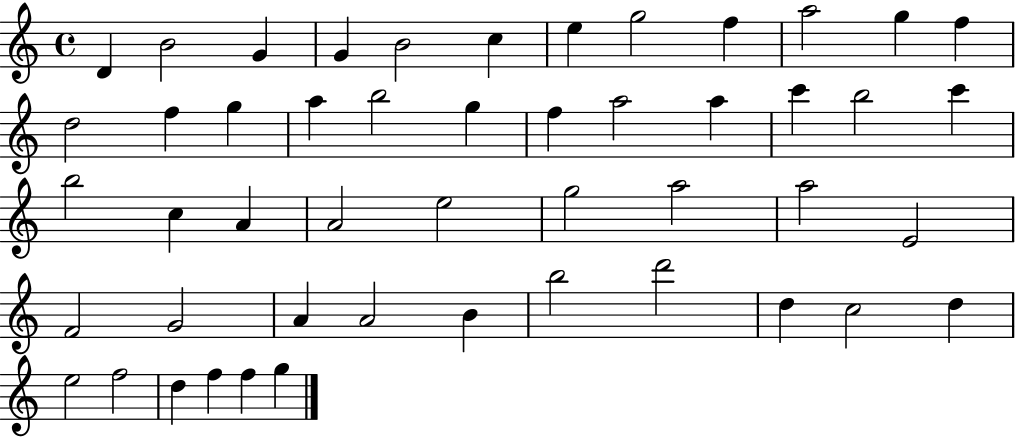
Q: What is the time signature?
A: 4/4